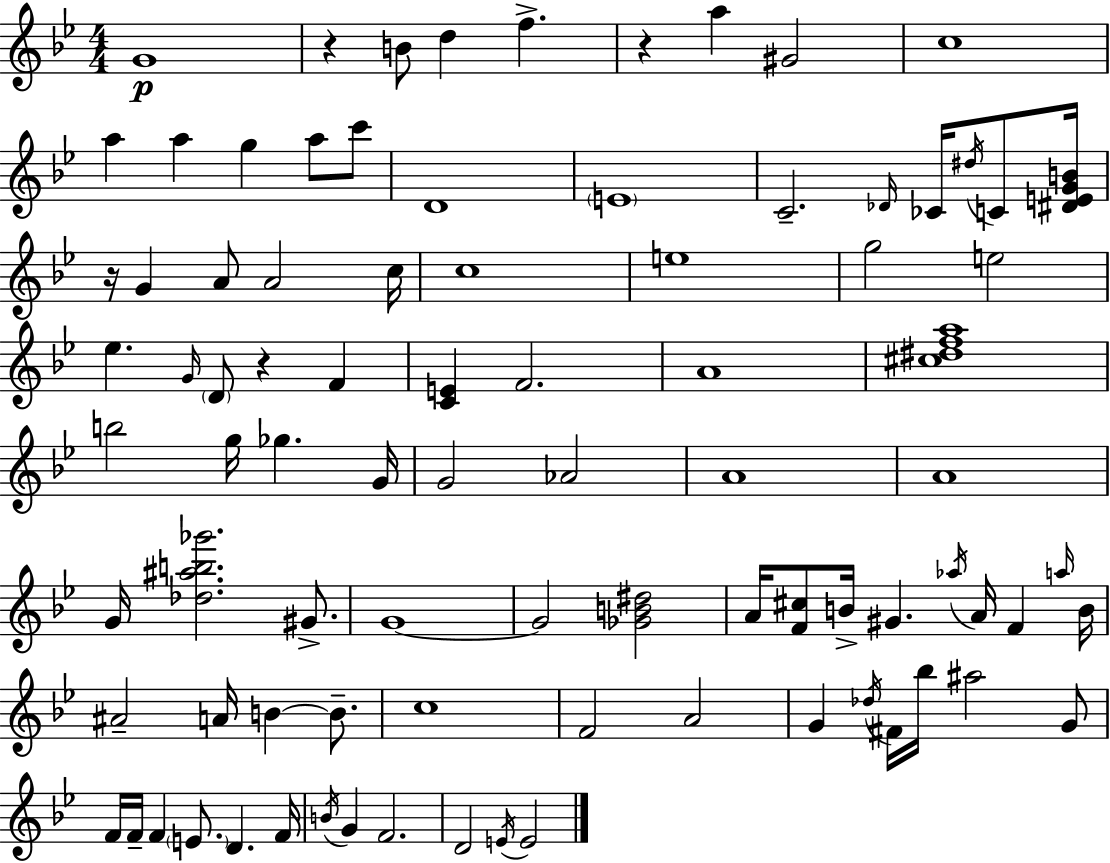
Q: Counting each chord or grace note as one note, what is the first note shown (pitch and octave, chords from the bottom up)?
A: G4